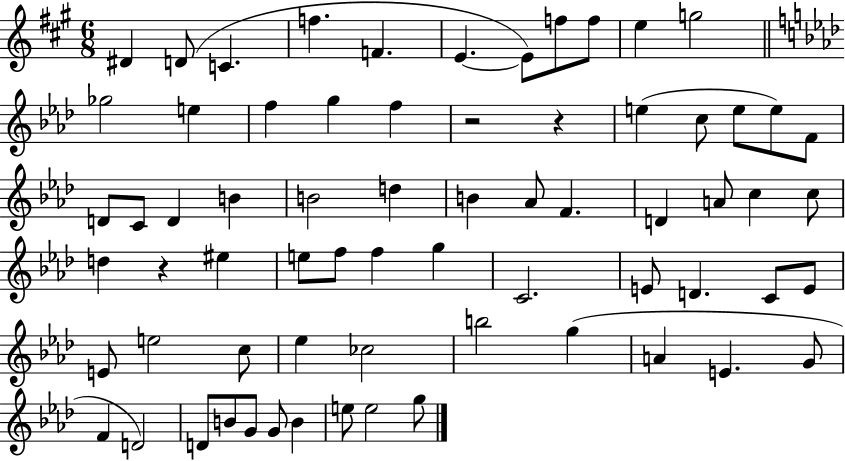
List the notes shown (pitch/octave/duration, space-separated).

D#4/q D4/e C4/q. F5/q. F4/q. E4/q. E4/e F5/e F5/e E5/q G5/h Gb5/h E5/q F5/q G5/q F5/q R/h R/q E5/q C5/e E5/e E5/e F4/e D4/e C4/e D4/q B4/q B4/h D5/q B4/q Ab4/e F4/q. D4/q A4/e C5/q C5/e D5/q R/q E#5/q E5/e F5/e F5/q G5/q C4/h. E4/e D4/q. C4/e E4/e E4/e E5/h C5/e Eb5/q Cb5/h B5/h G5/q A4/q E4/q. G4/e F4/q D4/h D4/e B4/e G4/e G4/e B4/q E5/e E5/h G5/e